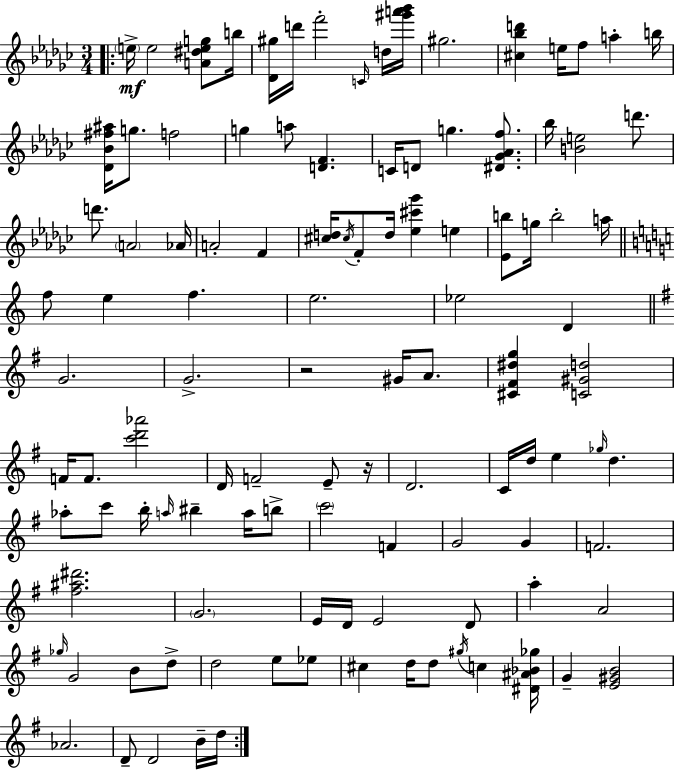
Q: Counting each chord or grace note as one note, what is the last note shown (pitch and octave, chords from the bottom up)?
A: D5